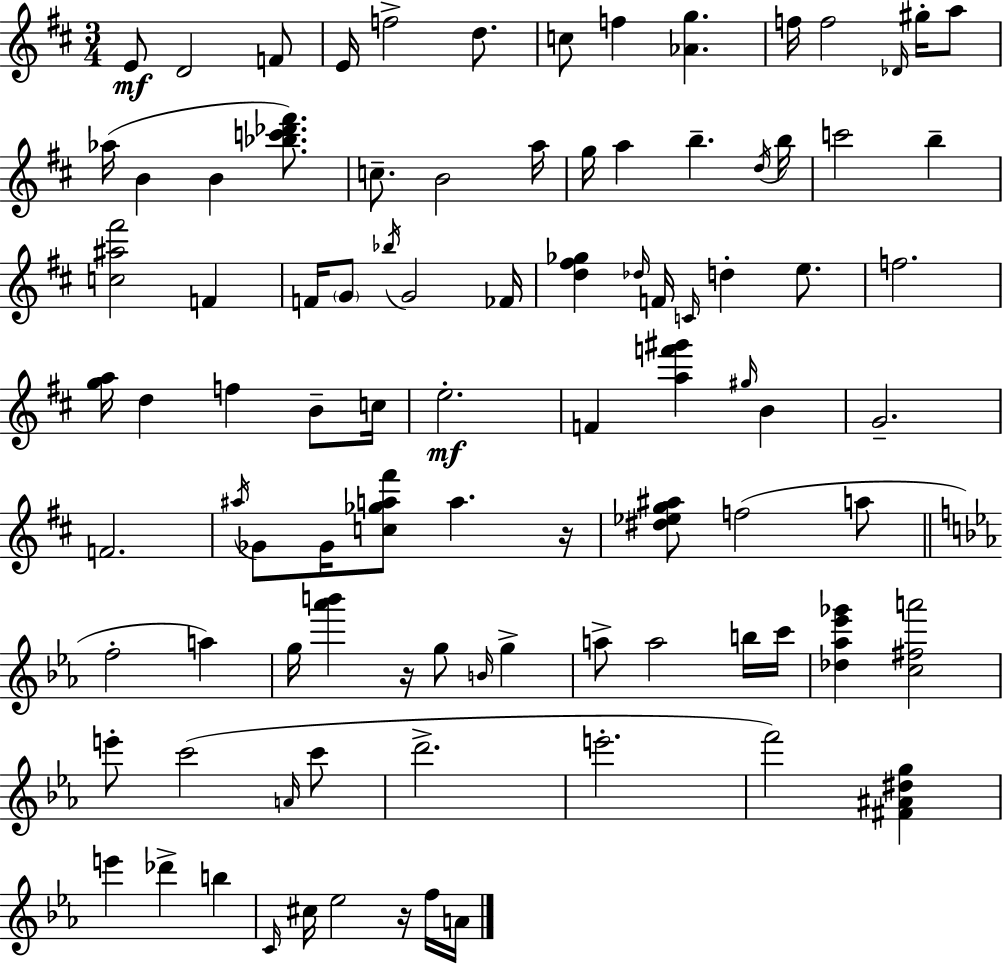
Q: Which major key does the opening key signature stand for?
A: D major